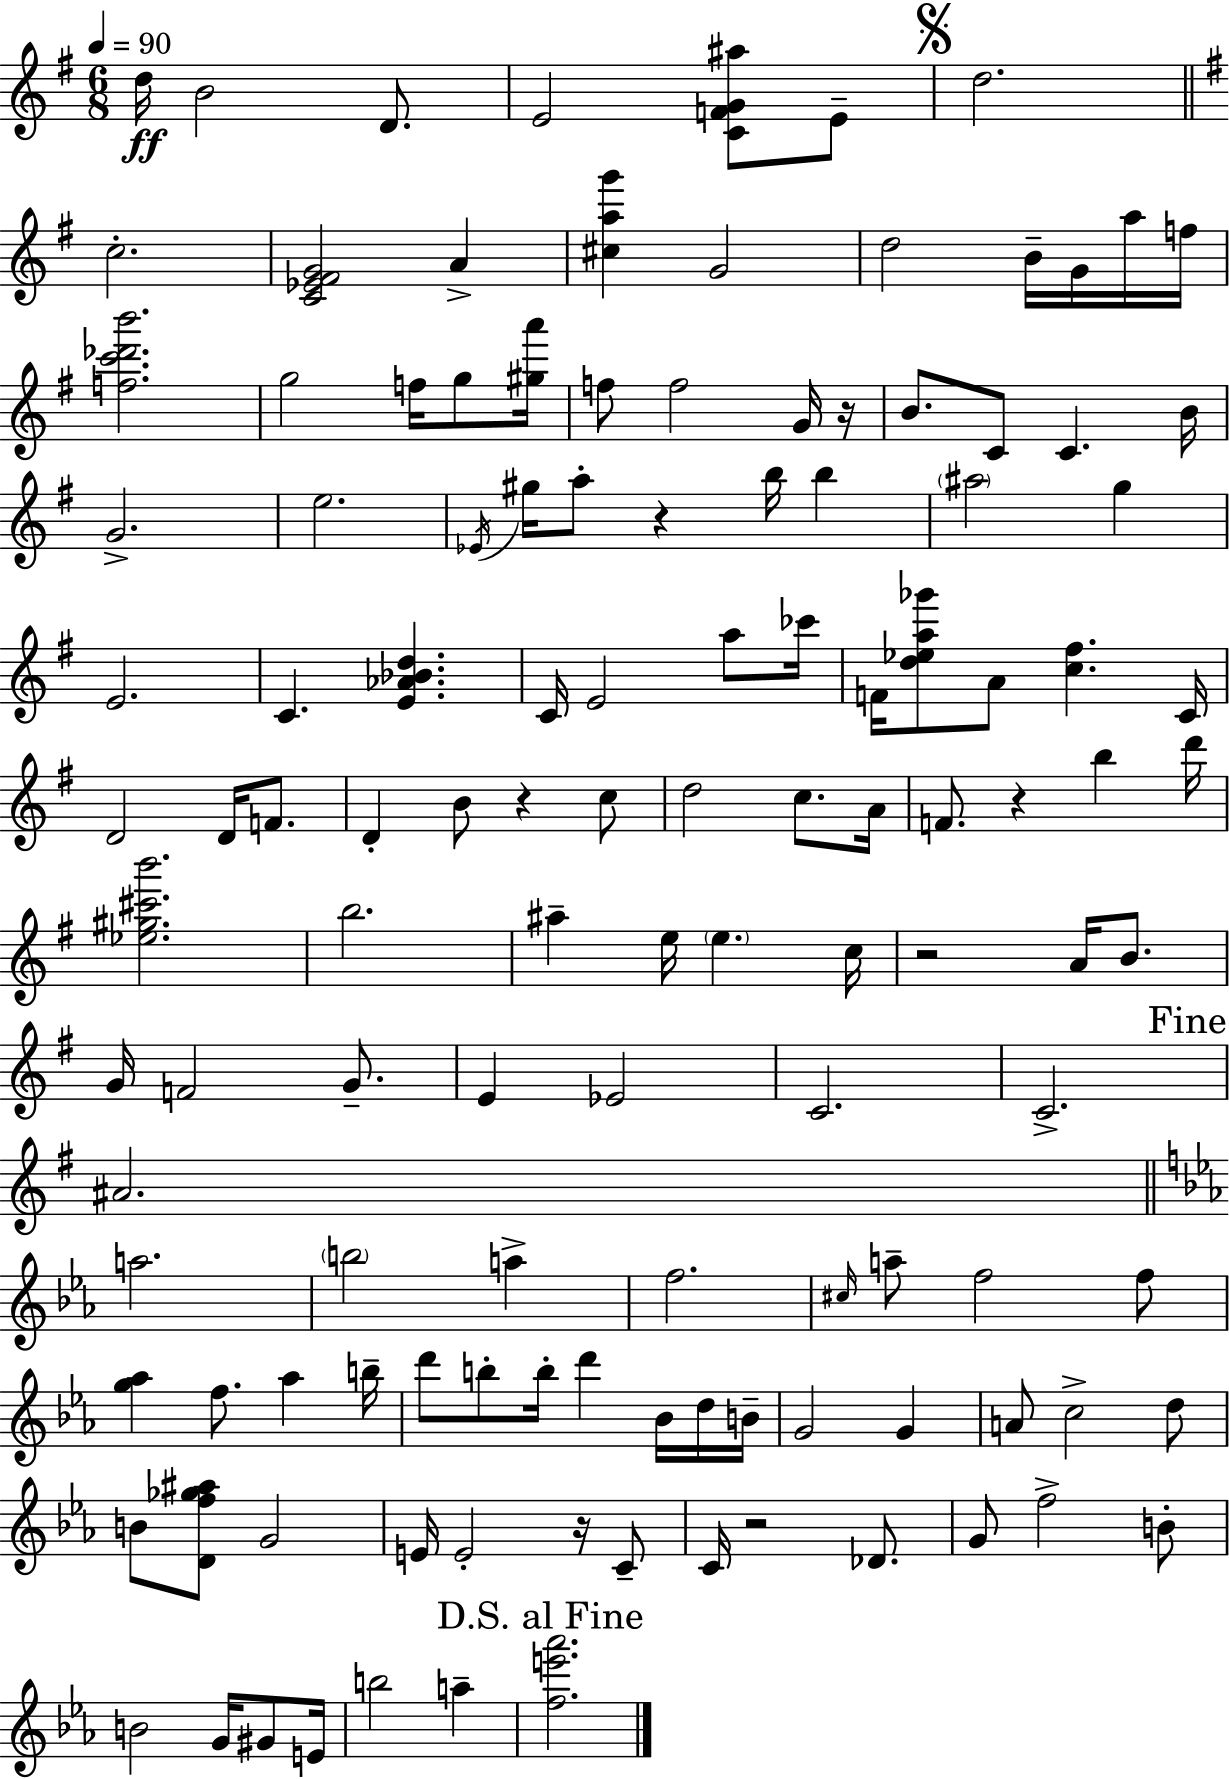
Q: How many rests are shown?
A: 7